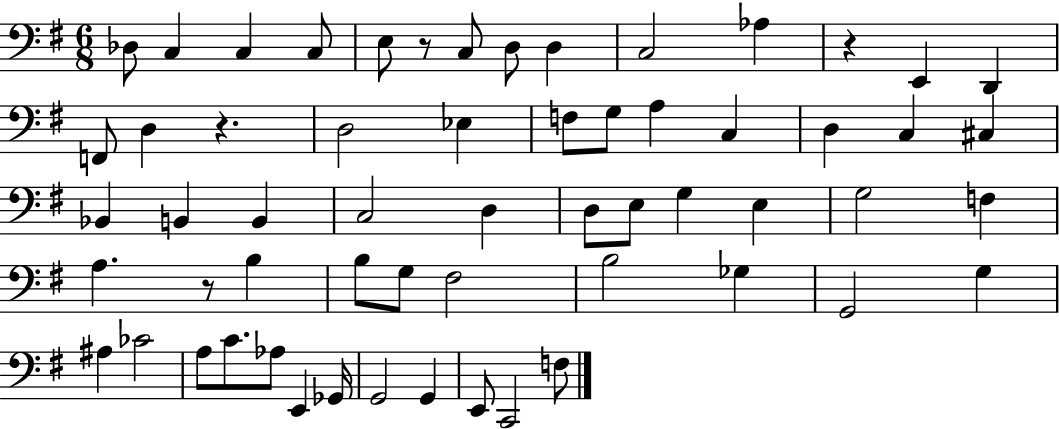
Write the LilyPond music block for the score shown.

{
  \clef bass
  \numericTimeSignature
  \time 6/8
  \key g \major
  des8 c4 c4 c8 | e8 r8 c8 d8 d4 | c2 aes4 | r4 e,4 d,4 | \break f,8 d4 r4. | d2 ees4 | f8 g8 a4 c4 | d4 c4 cis4 | \break bes,4 b,4 b,4 | c2 d4 | d8 e8 g4 e4 | g2 f4 | \break a4. r8 b4 | b8 g8 fis2 | b2 ges4 | g,2 g4 | \break ais4 ces'2 | a8 c'8. aes8 e,4 ges,16 | g,2 g,4 | e,8 c,2 f8 | \break \bar "|."
}